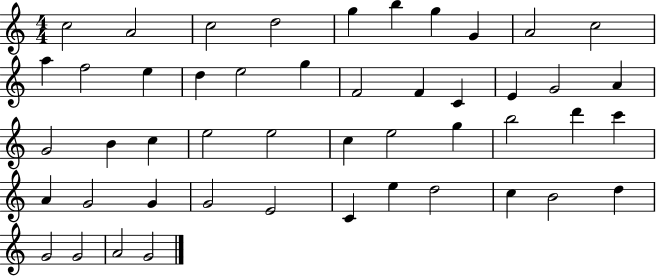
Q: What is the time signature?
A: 4/4